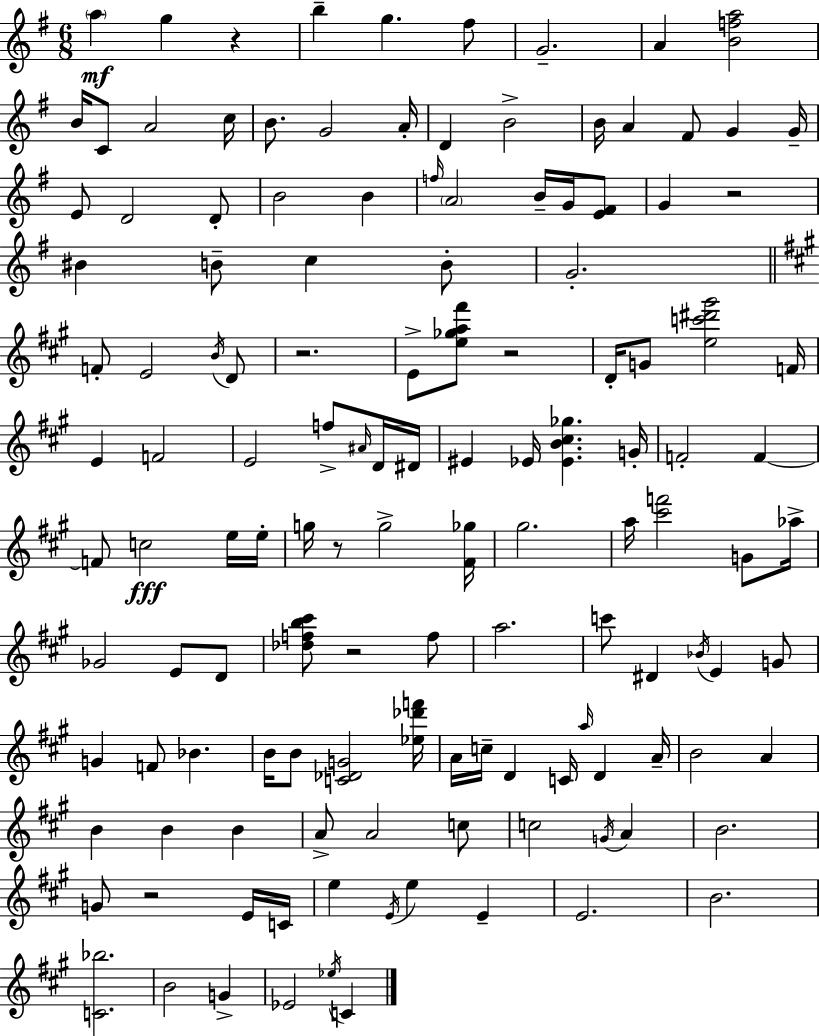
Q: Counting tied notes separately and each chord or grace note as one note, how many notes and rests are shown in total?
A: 132